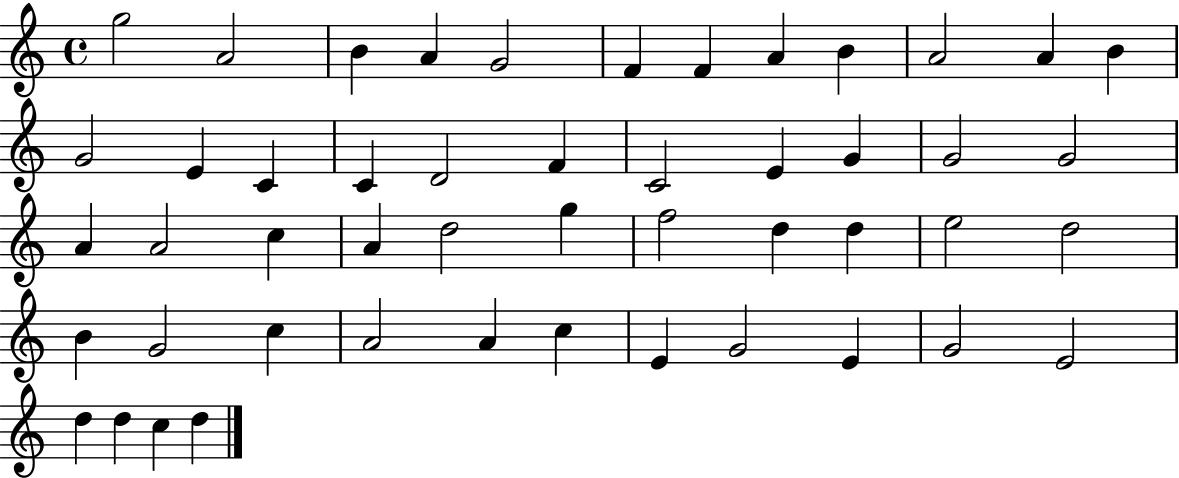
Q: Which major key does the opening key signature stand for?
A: C major